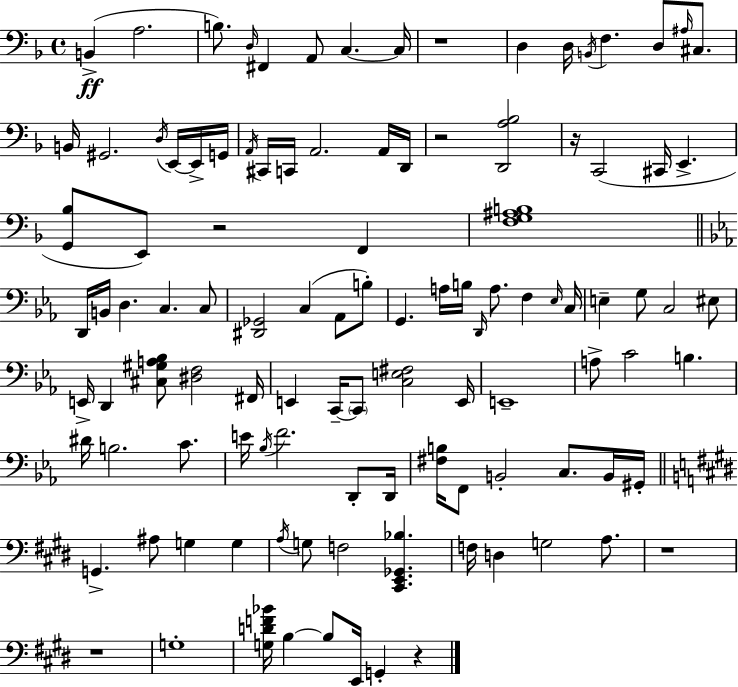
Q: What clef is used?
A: bass